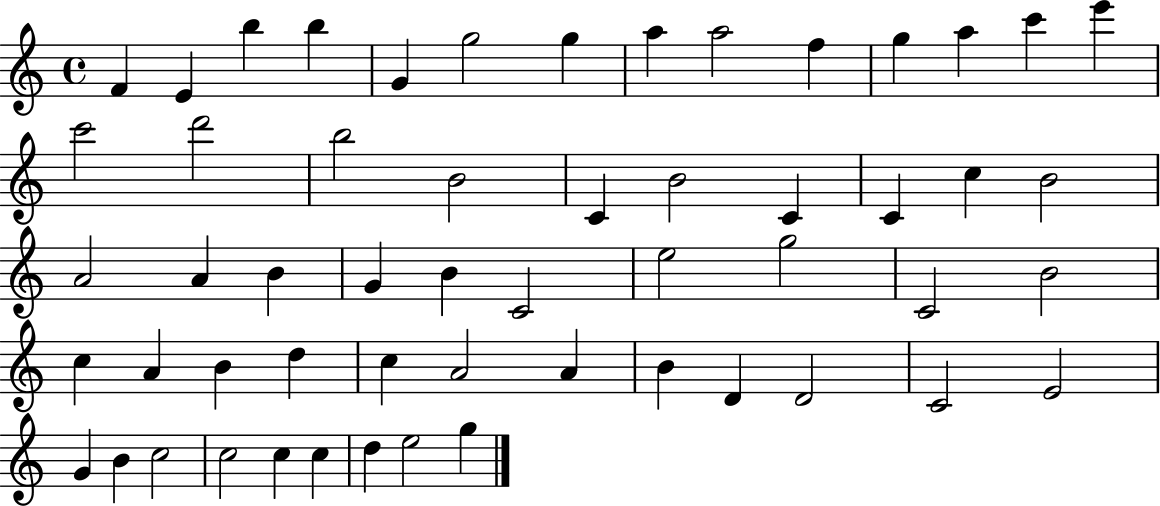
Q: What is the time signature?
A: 4/4